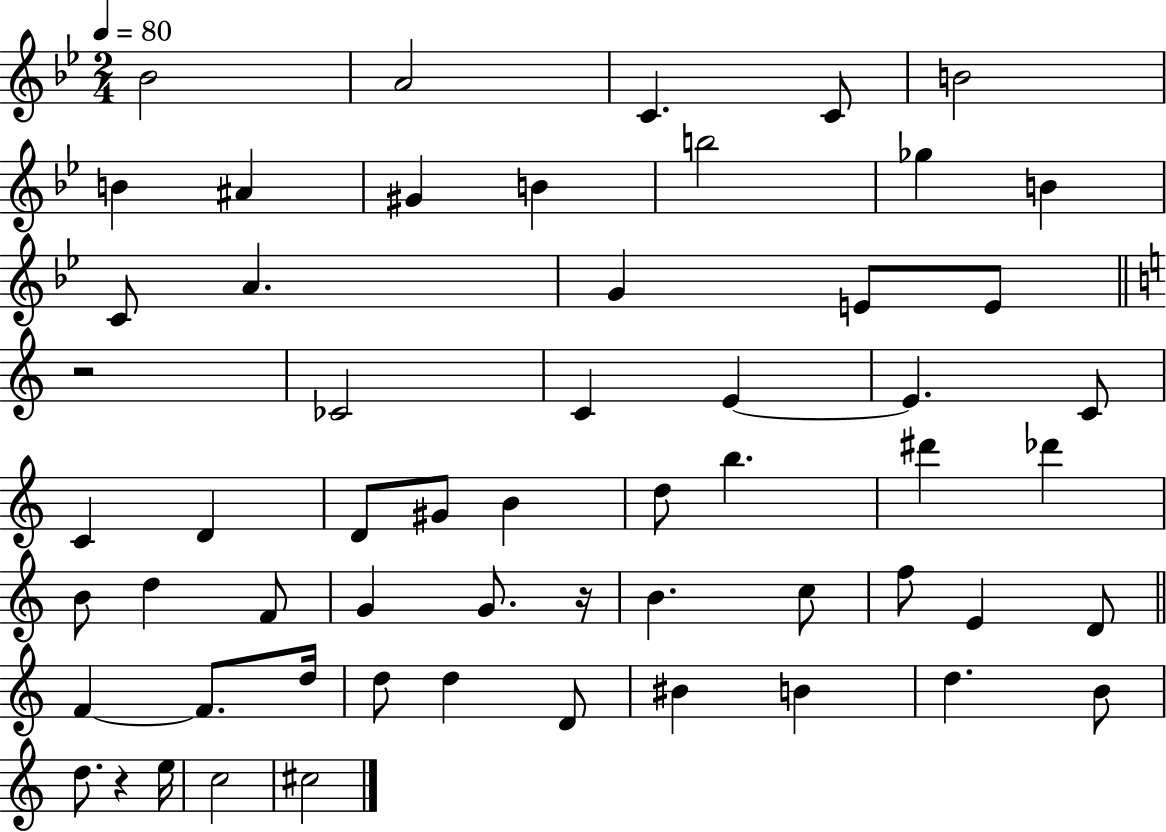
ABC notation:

X:1
T:
M:2/4
L:1/8
Q:1/4=80
K:Bb
B4 | A4 | C3 C | =B4 |
=B2 ^A2 | ^G2 =B2 | =b4 | _g2 =B2 |
C A3 | G2 =E =E ||
K:C
z4 | _C4 | C2 E2- | E3 C |
C2 D2 | D ^G B2 | d b3 | ^d'2 _d'2 |
B d2 F | G2 G3/2 z/2 | B3 c | f E2 D ||
K:Am
F2- F3/2 d/2 | d d2 D | ^B2 =B2 | d3 B |
d3/2 z2 e/2 | c4 | ^c4 |]